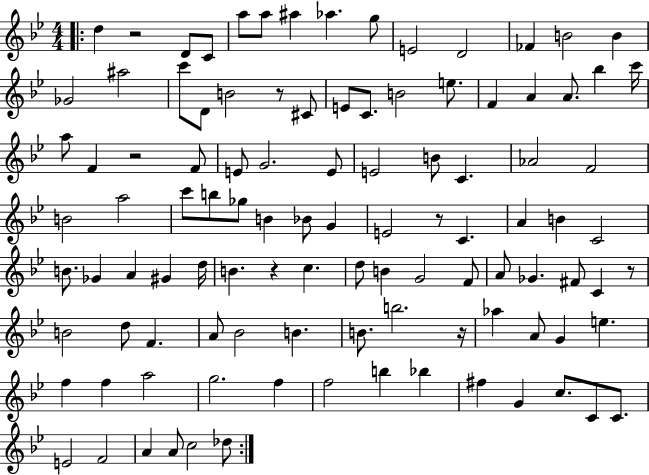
{
  \clef treble
  \numericTimeSignature
  \time 4/4
  \key bes \major
  \repeat volta 2 { \bar ".|:" d''4 r2 d'8 c'8 | a''8 a''8 ais''4 aes''4. g''8 | e'2 d'2 | fes'4 b'2 b'4 | \break ges'2 ais''2 | c'''8 d'8 b'2 r8 cis'8 | e'8 c'8. b'2 e''8. | f'4 a'4 a'8. bes''4 c'''16 | \break a''8 f'4 r2 f'8 | e'8 g'2. e'8 | e'2 b'8 c'4. | aes'2 f'2 | \break b'2 a''2 | c'''8 b''8 ges''8 b'4 bes'8 g'4 | e'2 r8 c'4. | a'4 b'4 c'2 | \break b'8. ges'4 a'4 gis'4 d''16 | b'4. r4 c''4. | d''8 b'4 g'2 f'8 | a'8 ges'4. fis'8 c'4 r8 | \break b'2 d''8 f'4. | a'8 bes'2 b'4. | b'8. b''2. r16 | aes''4 a'8 g'4 e''4. | \break f''4 f''4 a''2 | g''2. f''4 | f''2 b''4 bes''4 | fis''4 g'4 c''8. c'8 c'8. | \break e'2 f'2 | a'4 a'8 c''2 des''8 | }
}